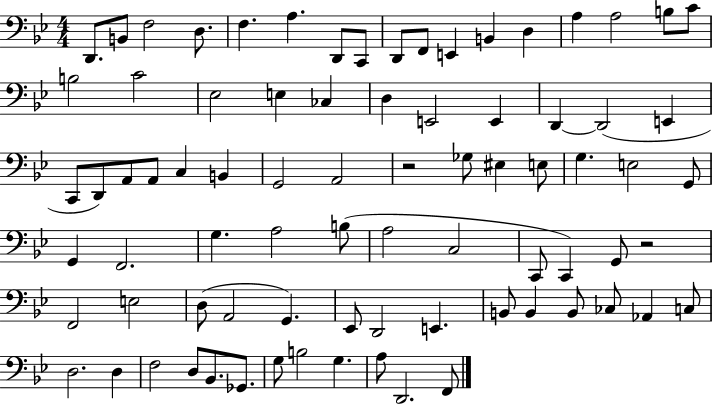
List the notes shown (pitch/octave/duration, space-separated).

D2/e. B2/e F3/h D3/e. F3/q. A3/q. D2/e C2/e D2/e F2/e E2/q B2/q D3/q A3/q A3/h B3/e C4/e B3/h C4/h Eb3/h E3/q Cb3/q D3/q E2/h E2/q D2/q D2/h E2/q C2/e D2/e A2/e A2/e C3/q B2/q G2/h A2/h R/h Gb3/e E#3/q E3/e G3/q. E3/h G2/e G2/q F2/h. G3/q. A3/h B3/e A3/h C3/h C2/e C2/q G2/e R/h F2/h E3/h D3/e A2/h G2/q. Eb2/e D2/h E2/q. B2/e B2/q B2/e Cb3/e Ab2/q C3/e D3/h. D3/q F3/h D3/e Bb2/e. Gb2/e. G3/e B3/h G3/q. A3/e D2/h. F2/e